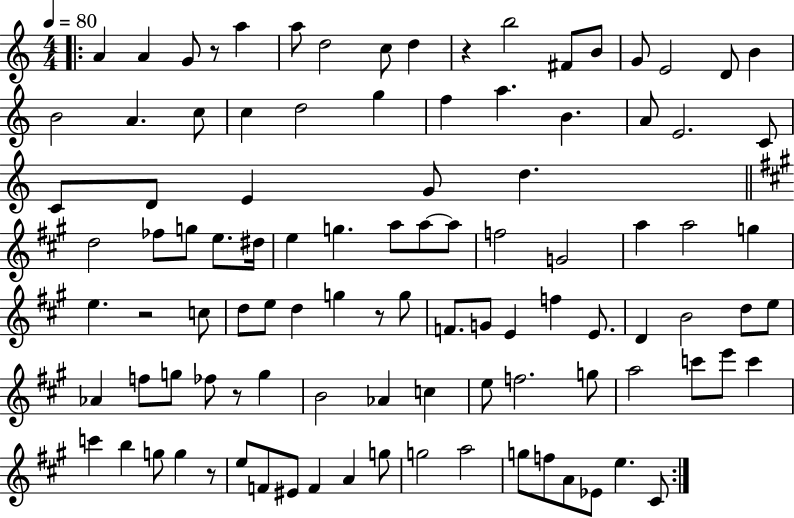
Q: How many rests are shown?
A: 6